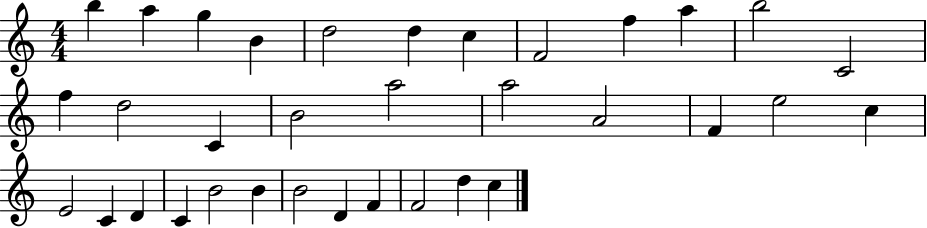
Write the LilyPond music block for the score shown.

{
  \clef treble
  \numericTimeSignature
  \time 4/4
  \key c \major
  b''4 a''4 g''4 b'4 | d''2 d''4 c''4 | f'2 f''4 a''4 | b''2 c'2 | \break f''4 d''2 c'4 | b'2 a''2 | a''2 a'2 | f'4 e''2 c''4 | \break e'2 c'4 d'4 | c'4 b'2 b'4 | b'2 d'4 f'4 | f'2 d''4 c''4 | \break \bar "|."
}